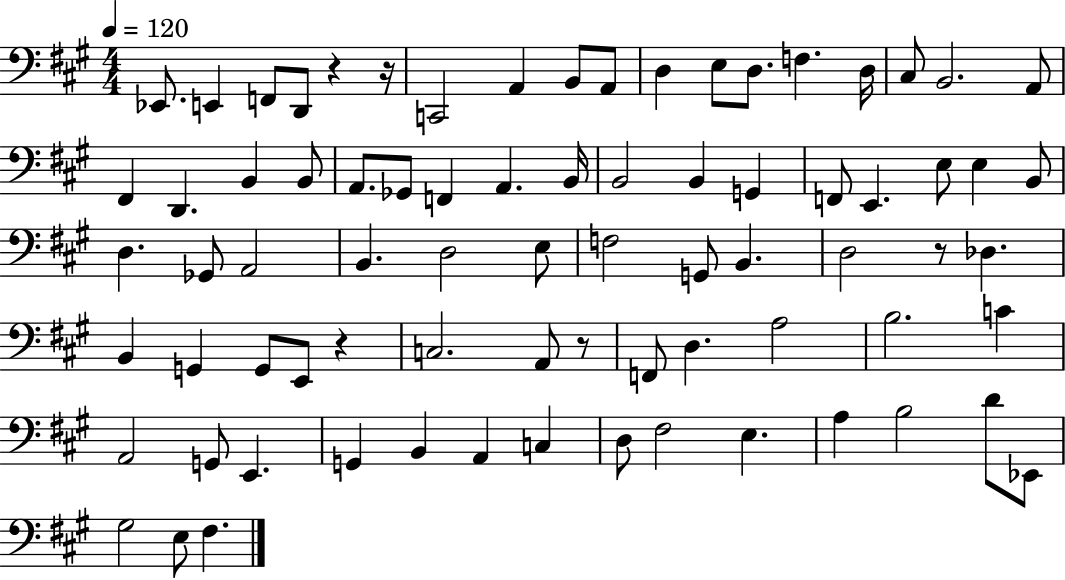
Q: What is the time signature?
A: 4/4